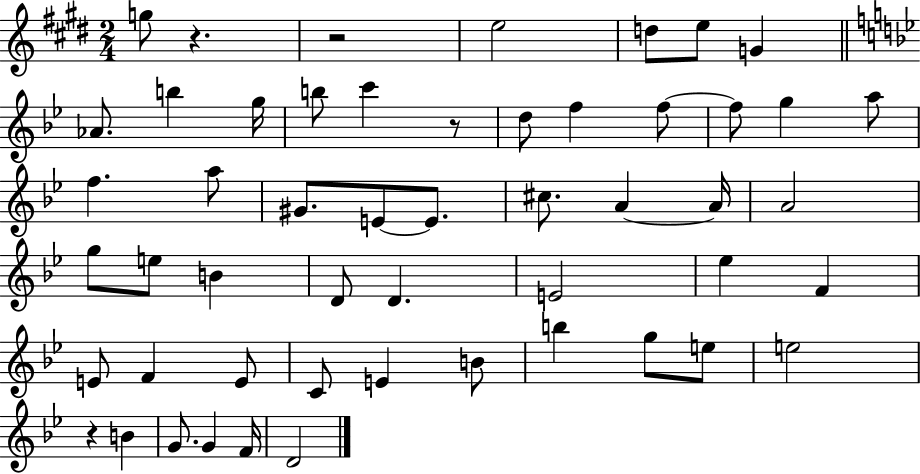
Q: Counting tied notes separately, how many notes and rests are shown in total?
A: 52